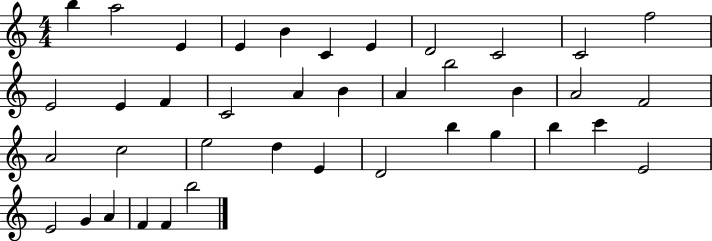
B5/q A5/h E4/q E4/q B4/q C4/q E4/q D4/h C4/h C4/h F5/h E4/h E4/q F4/q C4/h A4/q B4/q A4/q B5/h B4/q A4/h F4/h A4/h C5/h E5/h D5/q E4/q D4/h B5/q G5/q B5/q C6/q E4/h E4/h G4/q A4/q F4/q F4/q B5/h